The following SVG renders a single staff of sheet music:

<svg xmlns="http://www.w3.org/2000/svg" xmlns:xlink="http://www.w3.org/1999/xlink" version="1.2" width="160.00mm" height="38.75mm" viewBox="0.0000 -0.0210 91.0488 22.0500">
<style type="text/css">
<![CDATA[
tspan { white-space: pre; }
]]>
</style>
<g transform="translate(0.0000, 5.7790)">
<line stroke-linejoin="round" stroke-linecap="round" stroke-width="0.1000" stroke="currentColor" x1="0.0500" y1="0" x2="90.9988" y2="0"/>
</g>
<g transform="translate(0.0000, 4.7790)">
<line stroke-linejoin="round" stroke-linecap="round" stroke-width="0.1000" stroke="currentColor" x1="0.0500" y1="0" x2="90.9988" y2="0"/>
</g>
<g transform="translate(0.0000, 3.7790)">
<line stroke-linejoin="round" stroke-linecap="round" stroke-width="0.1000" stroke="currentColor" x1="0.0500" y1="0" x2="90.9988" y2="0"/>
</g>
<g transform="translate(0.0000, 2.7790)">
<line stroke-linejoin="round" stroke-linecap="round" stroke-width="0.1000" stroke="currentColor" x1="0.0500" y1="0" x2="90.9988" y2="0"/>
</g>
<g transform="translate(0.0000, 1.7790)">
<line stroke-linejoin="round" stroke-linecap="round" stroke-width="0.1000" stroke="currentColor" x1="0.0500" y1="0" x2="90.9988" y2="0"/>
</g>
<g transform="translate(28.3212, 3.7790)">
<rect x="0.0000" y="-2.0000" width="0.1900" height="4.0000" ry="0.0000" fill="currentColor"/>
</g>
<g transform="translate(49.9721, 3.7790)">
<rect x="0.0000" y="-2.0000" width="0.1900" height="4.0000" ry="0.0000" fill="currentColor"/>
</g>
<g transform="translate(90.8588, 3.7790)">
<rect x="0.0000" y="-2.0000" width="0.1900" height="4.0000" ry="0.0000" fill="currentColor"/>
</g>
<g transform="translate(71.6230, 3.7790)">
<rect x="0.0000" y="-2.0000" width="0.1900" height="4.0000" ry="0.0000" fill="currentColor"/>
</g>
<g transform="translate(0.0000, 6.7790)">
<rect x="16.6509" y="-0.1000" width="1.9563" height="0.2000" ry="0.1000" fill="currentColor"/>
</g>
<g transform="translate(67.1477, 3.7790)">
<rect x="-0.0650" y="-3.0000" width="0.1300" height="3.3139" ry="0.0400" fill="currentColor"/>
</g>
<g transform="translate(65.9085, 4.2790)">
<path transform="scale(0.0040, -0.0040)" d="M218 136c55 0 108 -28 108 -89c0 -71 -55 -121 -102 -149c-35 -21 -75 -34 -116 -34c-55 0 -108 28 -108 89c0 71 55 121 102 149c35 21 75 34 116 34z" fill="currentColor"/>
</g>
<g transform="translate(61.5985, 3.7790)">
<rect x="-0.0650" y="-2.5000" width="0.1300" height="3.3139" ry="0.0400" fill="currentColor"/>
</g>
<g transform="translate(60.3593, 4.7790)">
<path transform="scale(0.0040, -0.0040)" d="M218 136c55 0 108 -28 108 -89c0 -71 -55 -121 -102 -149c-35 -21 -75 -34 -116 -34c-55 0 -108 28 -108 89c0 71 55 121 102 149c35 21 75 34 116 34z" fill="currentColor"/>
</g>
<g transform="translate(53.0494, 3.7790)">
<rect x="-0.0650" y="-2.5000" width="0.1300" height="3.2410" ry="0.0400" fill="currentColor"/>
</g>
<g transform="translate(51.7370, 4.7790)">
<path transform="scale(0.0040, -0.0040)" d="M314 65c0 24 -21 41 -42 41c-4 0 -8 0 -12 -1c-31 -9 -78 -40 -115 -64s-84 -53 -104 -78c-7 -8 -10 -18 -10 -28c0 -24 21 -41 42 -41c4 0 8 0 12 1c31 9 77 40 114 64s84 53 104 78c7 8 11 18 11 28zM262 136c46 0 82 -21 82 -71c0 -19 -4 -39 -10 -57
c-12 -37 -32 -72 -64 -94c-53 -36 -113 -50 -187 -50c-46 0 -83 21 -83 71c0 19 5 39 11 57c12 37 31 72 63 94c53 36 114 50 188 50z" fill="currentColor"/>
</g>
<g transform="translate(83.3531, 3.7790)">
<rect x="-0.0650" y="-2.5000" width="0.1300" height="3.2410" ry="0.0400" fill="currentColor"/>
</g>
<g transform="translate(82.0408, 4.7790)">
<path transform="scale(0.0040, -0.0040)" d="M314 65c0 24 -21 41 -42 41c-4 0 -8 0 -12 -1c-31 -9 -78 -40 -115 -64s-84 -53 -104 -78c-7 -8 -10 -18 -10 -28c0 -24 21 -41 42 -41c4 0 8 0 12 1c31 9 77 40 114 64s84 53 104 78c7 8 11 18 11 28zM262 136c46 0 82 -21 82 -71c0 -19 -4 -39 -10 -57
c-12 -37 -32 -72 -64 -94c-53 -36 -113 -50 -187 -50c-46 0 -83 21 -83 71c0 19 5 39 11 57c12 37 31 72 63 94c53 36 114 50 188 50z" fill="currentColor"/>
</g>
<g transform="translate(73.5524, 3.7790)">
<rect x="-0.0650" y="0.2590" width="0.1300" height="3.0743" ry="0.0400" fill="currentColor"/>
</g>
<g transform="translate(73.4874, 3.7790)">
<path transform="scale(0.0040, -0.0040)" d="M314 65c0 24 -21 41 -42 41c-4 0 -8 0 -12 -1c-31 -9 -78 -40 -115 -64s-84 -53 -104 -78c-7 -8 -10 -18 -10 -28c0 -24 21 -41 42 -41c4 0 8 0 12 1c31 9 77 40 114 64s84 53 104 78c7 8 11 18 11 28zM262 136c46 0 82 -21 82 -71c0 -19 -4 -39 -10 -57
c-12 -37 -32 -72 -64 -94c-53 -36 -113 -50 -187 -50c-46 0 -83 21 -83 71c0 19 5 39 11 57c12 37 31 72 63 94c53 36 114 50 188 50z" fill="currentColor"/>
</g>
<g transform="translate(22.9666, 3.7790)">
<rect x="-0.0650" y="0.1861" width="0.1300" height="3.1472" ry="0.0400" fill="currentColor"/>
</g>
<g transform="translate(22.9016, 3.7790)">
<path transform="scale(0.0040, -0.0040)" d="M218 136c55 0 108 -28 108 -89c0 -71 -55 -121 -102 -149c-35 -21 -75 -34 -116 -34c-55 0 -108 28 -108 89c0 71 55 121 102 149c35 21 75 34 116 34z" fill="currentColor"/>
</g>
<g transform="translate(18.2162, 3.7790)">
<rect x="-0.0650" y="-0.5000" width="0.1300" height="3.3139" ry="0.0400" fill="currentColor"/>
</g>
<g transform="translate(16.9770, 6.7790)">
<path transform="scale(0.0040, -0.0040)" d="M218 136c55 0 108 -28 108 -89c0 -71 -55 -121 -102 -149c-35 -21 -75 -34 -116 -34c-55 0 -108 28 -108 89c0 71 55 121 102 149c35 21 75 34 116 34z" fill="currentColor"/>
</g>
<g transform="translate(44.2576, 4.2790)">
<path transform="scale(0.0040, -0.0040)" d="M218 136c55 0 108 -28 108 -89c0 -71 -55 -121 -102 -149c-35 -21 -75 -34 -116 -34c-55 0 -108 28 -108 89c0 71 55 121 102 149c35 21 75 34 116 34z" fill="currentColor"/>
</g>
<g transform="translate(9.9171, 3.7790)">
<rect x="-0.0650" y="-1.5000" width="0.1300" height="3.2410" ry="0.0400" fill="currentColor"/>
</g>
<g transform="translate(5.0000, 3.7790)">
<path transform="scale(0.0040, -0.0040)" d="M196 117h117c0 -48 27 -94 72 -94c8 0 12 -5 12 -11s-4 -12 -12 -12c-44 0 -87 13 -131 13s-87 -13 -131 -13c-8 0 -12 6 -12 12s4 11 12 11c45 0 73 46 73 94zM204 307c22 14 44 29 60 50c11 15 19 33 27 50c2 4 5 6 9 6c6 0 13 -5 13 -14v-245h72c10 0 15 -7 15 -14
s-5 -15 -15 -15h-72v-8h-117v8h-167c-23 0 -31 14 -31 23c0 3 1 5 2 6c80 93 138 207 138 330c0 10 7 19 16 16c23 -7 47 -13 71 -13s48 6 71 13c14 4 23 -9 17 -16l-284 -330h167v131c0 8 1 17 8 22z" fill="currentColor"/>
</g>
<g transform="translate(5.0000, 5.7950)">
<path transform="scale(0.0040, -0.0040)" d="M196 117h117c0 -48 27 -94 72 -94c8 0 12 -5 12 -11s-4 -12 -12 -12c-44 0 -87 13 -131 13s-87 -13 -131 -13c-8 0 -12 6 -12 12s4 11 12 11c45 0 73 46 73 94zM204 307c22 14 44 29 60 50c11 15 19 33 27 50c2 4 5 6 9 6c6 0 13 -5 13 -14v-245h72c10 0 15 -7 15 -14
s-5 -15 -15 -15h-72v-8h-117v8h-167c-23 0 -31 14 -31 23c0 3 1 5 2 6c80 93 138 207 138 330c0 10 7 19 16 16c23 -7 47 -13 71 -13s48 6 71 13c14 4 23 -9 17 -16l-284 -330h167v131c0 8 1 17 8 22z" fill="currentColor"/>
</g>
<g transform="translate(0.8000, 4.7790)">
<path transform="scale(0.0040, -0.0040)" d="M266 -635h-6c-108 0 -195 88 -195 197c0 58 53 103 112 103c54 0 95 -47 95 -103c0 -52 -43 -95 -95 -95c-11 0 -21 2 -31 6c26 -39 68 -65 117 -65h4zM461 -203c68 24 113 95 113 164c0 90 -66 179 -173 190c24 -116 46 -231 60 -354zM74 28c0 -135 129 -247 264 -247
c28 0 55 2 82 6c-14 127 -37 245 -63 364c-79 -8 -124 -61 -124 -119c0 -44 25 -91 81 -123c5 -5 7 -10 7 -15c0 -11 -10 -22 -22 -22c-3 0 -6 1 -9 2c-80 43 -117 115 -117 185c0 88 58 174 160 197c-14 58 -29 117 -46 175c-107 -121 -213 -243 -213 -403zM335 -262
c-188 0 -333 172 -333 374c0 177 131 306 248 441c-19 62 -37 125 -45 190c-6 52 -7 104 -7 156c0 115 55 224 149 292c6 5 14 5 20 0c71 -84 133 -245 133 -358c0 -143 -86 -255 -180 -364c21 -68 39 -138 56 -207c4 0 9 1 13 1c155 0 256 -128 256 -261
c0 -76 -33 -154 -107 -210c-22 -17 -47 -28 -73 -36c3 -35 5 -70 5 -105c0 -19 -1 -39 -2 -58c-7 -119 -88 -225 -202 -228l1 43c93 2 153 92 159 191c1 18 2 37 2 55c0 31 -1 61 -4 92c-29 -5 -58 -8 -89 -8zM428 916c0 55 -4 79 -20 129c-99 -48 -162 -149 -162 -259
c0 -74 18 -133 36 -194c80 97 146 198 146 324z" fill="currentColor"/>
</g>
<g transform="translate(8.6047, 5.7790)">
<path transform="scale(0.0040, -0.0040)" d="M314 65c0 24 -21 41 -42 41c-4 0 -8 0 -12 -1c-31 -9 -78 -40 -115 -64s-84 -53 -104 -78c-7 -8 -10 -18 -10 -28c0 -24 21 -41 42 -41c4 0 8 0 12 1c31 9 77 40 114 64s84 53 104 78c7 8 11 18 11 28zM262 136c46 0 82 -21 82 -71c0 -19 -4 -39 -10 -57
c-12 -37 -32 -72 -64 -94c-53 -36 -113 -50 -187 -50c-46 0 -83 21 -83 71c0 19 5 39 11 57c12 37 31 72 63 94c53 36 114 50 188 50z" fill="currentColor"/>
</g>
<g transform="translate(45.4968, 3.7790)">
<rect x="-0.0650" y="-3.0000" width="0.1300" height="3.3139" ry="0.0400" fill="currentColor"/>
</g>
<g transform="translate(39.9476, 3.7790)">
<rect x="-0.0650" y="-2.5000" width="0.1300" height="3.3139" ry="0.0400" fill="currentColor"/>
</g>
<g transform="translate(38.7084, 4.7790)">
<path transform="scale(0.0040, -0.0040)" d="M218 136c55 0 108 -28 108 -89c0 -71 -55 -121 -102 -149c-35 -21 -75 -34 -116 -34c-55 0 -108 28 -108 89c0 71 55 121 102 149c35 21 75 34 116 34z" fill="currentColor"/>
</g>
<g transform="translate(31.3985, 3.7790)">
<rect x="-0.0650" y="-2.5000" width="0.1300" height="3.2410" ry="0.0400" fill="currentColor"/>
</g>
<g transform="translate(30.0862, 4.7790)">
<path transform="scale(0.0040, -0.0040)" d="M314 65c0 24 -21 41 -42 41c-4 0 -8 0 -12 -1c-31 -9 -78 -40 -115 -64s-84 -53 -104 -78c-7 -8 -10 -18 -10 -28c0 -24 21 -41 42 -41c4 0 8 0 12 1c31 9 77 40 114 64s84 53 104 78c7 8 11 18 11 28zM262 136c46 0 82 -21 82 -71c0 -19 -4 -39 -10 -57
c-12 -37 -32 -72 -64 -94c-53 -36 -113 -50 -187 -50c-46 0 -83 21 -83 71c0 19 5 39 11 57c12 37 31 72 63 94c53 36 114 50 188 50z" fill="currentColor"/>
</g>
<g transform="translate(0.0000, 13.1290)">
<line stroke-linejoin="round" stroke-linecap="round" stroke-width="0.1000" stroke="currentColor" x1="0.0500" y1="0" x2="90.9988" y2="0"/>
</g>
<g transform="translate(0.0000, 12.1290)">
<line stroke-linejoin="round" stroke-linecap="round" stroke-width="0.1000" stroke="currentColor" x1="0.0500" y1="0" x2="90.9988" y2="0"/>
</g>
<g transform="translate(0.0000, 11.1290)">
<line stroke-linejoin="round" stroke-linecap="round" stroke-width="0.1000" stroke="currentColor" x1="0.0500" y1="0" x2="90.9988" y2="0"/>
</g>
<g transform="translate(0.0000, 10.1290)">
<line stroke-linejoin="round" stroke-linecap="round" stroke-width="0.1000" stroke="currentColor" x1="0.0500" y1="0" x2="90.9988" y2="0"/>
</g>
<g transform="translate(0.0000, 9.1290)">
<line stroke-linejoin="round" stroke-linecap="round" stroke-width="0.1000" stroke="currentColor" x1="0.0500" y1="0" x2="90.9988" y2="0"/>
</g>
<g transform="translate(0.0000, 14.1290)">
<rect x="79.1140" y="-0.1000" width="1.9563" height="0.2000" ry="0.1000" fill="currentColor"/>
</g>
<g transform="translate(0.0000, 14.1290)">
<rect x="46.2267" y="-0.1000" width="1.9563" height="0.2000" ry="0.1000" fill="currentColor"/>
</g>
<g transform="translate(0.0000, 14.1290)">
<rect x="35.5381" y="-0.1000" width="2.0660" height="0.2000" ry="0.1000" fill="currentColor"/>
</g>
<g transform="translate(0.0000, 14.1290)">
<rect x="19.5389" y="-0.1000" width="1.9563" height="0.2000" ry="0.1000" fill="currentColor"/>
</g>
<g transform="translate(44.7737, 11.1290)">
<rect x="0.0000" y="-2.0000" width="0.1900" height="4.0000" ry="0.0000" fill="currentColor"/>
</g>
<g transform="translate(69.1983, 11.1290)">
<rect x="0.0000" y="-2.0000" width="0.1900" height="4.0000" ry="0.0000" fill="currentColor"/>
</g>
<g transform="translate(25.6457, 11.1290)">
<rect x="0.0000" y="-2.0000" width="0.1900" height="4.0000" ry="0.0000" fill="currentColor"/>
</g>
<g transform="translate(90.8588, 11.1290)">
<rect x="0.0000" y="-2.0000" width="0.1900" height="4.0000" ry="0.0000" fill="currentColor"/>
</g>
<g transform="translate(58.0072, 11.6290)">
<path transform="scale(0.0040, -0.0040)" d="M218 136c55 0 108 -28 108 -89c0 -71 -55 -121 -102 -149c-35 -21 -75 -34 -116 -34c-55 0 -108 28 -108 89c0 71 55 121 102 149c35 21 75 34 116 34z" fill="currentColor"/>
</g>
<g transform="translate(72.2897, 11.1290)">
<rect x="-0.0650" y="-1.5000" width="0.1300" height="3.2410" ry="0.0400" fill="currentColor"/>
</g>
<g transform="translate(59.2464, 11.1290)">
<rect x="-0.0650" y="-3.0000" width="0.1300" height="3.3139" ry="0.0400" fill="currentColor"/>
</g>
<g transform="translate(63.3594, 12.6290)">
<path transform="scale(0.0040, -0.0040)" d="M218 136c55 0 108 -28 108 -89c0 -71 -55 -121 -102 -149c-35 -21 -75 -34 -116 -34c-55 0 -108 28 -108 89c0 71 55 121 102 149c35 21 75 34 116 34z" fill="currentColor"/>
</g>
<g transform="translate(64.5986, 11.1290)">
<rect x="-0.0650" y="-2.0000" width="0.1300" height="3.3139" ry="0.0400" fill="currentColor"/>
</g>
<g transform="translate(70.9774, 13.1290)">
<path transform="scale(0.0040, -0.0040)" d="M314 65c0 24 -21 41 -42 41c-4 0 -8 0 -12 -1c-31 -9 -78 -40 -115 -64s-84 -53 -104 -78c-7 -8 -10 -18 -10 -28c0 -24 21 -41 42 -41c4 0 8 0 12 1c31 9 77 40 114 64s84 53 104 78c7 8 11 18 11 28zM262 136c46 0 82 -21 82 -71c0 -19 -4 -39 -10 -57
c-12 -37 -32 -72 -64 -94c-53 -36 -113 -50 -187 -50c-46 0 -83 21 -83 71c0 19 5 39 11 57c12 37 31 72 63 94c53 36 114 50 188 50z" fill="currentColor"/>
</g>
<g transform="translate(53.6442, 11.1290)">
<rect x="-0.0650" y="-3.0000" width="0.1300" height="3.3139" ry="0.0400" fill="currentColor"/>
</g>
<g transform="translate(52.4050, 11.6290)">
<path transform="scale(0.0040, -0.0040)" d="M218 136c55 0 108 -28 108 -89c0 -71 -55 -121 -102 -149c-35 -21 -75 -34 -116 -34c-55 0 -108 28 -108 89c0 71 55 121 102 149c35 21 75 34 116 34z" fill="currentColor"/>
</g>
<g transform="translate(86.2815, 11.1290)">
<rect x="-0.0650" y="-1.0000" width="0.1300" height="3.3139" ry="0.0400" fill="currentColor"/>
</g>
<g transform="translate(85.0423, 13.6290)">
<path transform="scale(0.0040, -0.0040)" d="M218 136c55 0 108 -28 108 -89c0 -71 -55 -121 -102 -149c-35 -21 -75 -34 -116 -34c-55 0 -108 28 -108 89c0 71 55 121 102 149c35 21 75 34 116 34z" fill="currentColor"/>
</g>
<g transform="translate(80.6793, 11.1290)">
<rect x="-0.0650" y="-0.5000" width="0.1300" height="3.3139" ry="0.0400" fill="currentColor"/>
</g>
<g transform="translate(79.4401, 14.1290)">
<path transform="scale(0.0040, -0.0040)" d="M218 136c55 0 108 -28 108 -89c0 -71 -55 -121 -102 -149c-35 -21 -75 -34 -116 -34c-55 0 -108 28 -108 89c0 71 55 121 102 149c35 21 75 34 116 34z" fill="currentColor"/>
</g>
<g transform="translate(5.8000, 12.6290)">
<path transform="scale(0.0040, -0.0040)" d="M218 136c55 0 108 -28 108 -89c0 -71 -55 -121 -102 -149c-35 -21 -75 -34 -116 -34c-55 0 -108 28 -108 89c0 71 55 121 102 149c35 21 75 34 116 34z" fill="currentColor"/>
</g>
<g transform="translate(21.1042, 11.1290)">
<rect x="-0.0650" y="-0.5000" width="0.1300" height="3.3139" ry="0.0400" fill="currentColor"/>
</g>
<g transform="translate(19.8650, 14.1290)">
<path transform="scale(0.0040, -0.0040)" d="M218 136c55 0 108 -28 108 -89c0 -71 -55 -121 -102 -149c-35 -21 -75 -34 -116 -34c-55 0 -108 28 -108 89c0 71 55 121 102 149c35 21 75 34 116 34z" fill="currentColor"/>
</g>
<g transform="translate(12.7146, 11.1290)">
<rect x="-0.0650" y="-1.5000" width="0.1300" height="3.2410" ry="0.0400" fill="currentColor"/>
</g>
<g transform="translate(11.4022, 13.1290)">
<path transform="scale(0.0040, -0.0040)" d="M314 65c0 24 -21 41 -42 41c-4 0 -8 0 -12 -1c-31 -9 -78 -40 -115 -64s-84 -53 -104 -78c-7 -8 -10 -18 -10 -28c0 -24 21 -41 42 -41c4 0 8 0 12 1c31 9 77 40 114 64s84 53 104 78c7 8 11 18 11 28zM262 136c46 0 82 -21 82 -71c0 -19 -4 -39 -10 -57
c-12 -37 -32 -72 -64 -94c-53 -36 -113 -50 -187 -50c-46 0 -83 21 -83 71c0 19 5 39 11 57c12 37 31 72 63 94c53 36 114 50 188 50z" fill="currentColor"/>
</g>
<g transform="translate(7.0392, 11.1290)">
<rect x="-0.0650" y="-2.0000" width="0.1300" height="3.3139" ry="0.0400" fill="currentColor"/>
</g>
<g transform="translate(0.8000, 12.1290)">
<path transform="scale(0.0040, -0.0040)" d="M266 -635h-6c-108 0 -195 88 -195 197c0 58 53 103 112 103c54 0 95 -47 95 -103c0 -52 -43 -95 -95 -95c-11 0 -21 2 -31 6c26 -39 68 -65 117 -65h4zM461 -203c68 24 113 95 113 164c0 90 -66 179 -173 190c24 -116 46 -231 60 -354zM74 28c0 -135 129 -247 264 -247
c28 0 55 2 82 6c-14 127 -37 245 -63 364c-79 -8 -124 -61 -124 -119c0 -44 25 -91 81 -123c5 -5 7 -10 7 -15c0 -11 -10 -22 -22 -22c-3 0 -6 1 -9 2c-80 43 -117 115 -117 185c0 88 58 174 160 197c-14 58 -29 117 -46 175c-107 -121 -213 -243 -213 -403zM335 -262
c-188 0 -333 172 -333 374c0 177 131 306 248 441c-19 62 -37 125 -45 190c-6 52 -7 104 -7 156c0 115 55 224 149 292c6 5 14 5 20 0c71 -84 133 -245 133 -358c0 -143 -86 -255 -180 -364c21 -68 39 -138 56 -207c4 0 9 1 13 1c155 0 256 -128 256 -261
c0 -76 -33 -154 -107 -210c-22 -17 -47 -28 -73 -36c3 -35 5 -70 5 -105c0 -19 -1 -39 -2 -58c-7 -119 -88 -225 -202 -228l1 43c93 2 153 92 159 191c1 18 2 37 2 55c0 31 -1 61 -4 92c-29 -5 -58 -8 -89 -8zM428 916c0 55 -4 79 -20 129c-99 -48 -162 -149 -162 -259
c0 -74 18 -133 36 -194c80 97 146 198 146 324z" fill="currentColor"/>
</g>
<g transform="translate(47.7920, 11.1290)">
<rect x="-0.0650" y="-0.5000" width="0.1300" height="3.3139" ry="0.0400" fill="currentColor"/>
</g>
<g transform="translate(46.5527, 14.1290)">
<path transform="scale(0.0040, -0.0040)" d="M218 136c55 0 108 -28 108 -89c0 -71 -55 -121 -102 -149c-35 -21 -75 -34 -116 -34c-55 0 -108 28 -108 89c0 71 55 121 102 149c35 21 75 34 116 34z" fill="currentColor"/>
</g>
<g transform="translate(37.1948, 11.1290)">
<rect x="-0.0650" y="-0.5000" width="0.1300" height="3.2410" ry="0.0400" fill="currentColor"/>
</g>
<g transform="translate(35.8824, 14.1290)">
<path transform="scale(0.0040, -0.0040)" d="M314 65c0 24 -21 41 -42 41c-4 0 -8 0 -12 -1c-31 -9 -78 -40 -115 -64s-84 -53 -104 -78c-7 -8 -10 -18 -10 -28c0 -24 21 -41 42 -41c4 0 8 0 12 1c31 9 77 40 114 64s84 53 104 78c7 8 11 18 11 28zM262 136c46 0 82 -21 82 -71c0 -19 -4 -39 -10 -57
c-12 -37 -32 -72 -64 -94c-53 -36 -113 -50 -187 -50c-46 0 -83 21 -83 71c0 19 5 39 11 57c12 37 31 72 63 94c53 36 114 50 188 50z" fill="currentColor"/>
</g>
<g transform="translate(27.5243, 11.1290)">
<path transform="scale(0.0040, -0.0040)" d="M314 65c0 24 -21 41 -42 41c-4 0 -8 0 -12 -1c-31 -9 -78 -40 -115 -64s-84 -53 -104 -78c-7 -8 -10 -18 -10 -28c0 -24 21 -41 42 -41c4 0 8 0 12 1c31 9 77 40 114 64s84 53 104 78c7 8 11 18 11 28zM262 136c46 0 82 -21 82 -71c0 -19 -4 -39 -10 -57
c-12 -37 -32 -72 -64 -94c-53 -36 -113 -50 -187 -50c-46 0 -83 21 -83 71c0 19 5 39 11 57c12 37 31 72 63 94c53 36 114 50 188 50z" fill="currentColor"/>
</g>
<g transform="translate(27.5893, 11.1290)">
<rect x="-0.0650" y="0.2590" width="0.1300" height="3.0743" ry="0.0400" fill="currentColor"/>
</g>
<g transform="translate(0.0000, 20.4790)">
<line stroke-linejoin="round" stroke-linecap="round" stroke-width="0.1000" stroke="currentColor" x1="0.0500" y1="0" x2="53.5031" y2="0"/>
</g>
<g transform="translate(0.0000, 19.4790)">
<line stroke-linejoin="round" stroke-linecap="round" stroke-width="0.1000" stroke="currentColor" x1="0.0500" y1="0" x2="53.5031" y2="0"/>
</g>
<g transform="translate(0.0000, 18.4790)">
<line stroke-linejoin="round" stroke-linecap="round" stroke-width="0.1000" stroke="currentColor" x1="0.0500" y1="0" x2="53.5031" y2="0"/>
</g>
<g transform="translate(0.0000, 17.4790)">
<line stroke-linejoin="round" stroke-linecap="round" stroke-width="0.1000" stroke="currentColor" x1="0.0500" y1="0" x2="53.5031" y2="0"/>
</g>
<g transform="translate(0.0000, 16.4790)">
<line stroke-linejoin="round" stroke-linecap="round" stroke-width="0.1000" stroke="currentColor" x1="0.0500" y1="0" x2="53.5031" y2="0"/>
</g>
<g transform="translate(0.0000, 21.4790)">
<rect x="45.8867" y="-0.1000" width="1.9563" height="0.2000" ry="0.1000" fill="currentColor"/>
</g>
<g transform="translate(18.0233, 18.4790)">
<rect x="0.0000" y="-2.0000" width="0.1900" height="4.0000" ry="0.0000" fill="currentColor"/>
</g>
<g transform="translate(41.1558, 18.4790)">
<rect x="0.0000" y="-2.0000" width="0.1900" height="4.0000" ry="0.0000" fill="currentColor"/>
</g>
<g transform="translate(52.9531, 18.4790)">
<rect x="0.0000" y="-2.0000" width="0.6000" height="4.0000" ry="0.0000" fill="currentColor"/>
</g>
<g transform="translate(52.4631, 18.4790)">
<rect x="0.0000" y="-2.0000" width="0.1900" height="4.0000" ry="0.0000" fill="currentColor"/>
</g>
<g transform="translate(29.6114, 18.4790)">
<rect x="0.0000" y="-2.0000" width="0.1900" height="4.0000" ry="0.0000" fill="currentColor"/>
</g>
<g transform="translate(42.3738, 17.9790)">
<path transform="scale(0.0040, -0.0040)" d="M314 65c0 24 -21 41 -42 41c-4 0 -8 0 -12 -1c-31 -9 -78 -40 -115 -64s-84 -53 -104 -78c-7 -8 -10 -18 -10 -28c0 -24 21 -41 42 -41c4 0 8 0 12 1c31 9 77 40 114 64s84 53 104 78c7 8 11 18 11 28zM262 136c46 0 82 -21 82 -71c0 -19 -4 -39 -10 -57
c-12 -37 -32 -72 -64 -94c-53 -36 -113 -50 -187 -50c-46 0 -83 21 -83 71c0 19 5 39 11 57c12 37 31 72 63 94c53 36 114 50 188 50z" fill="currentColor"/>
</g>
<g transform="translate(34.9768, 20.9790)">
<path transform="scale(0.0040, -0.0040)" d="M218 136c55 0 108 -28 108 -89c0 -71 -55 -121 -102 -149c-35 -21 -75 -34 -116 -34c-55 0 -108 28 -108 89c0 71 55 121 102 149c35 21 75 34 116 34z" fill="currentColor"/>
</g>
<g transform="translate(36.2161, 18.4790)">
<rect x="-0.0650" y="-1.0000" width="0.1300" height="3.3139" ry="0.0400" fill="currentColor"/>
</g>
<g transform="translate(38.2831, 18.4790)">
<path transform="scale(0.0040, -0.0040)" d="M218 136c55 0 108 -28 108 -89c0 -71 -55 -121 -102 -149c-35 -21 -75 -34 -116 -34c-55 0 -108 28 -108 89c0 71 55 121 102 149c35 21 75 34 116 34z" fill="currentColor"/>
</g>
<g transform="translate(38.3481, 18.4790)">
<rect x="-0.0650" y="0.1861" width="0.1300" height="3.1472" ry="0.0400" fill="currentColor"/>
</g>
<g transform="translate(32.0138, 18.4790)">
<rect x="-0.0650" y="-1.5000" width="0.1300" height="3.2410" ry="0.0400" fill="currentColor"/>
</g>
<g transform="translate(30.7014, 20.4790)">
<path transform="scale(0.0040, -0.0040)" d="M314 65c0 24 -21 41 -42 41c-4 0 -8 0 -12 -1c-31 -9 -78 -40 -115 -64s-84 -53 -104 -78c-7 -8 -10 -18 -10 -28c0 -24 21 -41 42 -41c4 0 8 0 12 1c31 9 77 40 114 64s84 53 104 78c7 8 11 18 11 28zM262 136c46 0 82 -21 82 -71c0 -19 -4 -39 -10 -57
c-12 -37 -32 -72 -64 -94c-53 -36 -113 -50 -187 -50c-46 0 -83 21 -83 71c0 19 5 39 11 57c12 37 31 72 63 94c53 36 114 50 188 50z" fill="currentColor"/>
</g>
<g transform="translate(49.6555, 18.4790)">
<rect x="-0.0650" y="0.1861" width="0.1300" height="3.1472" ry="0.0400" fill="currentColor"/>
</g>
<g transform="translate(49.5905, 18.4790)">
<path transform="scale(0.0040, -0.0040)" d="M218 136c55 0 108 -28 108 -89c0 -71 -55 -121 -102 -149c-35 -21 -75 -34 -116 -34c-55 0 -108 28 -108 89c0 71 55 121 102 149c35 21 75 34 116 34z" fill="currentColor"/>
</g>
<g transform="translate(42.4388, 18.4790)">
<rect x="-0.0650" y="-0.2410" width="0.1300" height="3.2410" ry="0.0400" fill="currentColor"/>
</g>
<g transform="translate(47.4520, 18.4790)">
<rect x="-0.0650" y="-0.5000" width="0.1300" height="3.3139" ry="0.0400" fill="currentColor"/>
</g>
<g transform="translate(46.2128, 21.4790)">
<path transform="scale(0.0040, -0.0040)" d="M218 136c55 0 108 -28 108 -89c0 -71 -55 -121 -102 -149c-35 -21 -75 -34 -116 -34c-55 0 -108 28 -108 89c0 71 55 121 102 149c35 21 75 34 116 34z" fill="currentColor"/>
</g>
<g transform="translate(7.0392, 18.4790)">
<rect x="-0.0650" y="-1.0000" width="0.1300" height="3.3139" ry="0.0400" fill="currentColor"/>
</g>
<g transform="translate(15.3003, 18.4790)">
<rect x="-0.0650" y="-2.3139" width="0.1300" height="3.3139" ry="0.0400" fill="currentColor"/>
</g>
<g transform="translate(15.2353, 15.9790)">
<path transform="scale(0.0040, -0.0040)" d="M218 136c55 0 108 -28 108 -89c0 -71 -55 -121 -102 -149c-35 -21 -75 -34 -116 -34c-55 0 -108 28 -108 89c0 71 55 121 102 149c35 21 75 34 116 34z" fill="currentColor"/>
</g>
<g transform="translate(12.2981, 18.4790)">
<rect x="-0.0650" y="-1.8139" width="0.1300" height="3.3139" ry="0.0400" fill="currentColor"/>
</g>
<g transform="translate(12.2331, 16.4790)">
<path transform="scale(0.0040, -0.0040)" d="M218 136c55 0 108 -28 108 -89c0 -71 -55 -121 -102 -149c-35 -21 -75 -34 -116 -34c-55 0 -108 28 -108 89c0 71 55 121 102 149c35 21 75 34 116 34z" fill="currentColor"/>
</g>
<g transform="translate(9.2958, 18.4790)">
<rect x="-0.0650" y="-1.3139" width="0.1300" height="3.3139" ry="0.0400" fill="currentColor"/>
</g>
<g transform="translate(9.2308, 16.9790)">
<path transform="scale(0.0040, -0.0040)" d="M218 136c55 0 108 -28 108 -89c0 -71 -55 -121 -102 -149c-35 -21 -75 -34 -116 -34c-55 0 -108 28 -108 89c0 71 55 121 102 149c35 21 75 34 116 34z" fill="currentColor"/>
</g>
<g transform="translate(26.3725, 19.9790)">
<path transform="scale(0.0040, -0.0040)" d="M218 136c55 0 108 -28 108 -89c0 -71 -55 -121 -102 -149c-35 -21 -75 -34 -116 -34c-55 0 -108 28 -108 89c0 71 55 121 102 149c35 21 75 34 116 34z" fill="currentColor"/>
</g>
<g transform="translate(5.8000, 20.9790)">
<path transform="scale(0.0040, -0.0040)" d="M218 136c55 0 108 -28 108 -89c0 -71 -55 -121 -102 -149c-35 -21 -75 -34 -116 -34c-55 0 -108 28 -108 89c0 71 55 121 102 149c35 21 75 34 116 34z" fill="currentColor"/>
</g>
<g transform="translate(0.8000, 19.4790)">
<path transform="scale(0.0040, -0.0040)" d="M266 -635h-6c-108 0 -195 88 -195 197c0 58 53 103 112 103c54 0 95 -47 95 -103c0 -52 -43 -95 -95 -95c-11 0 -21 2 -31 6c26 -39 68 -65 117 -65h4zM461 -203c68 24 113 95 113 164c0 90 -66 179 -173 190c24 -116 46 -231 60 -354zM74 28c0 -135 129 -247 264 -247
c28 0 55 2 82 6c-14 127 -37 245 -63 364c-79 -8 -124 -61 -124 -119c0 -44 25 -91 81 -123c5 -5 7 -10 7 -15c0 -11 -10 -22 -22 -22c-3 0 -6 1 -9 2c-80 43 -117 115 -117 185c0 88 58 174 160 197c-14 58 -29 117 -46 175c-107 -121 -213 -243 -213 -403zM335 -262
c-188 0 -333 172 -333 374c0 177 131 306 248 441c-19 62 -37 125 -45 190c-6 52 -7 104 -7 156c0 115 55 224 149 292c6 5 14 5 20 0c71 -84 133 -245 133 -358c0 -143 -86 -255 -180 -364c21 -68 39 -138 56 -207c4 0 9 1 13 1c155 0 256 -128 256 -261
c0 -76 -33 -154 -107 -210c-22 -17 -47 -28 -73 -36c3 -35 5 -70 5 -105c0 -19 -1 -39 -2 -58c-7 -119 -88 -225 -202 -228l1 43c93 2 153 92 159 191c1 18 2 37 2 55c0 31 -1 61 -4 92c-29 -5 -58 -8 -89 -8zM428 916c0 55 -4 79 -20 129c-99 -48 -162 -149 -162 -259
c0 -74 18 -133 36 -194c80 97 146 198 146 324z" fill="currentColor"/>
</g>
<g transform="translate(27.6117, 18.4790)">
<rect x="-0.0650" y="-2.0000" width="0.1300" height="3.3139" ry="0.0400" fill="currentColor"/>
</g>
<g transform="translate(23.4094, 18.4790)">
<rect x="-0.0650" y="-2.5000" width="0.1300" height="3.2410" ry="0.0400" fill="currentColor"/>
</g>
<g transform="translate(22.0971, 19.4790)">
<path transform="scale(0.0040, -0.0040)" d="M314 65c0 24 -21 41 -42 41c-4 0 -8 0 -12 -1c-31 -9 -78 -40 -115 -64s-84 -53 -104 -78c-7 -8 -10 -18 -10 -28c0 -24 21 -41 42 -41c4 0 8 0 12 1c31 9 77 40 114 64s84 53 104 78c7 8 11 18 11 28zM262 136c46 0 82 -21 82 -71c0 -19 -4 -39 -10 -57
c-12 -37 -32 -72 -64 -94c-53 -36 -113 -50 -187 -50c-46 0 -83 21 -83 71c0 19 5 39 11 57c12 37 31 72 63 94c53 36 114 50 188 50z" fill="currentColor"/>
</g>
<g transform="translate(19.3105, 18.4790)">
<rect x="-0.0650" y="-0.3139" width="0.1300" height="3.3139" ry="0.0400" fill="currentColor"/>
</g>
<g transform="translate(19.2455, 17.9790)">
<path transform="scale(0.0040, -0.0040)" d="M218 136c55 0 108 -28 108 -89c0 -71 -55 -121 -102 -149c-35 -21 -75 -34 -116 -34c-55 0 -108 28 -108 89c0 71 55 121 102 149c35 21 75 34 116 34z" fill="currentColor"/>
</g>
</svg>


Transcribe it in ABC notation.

X:1
T:
M:4/4
L:1/8
K:C
E4 C2 B2 | G4 G2 A2 | G4 G2 A2 | B4 G4 |
F2 E4 C2 | B4 C4 | C2 A2 A2 F2 | E4 C2 D2 |
D2 e2 f2 g2 | c2 G4 F2 | E4 D2 B2 | c4 C2 B2 |]